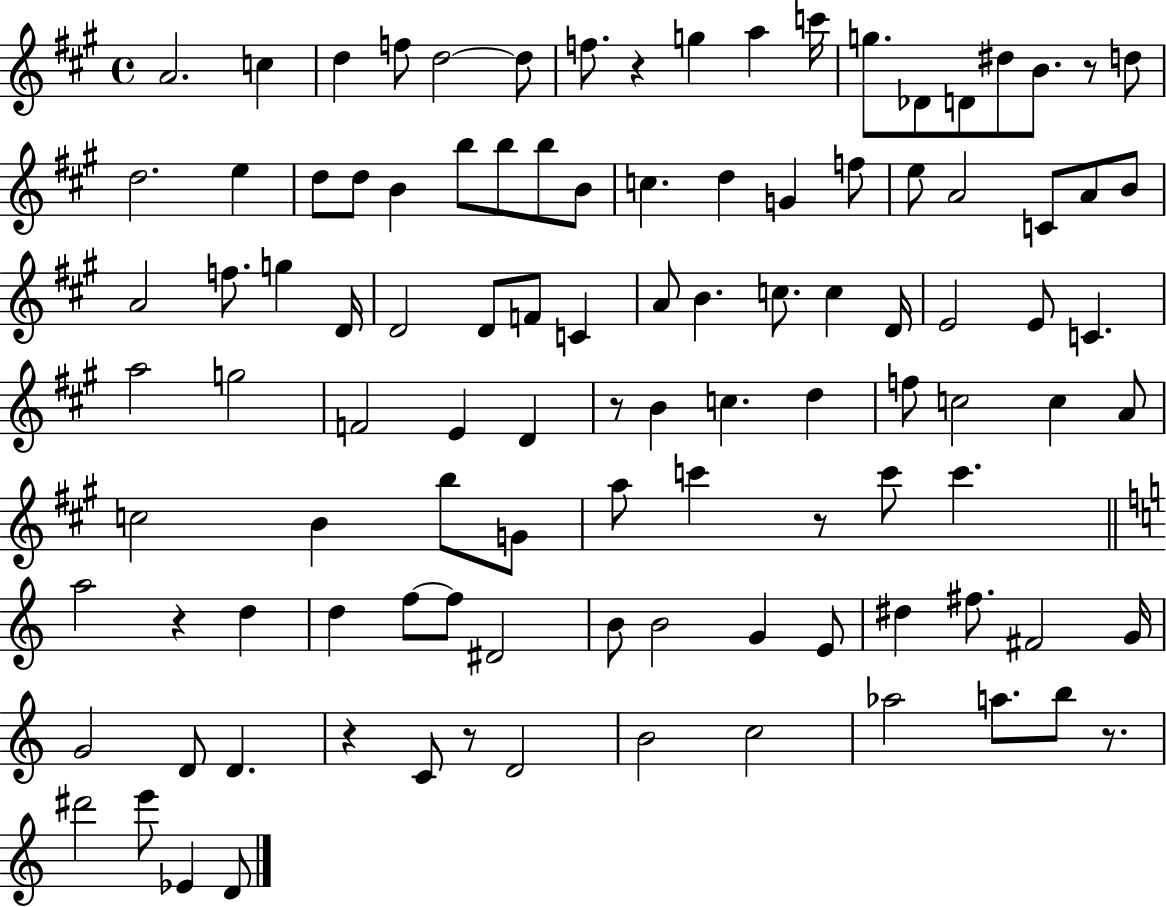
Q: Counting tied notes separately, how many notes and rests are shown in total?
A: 106